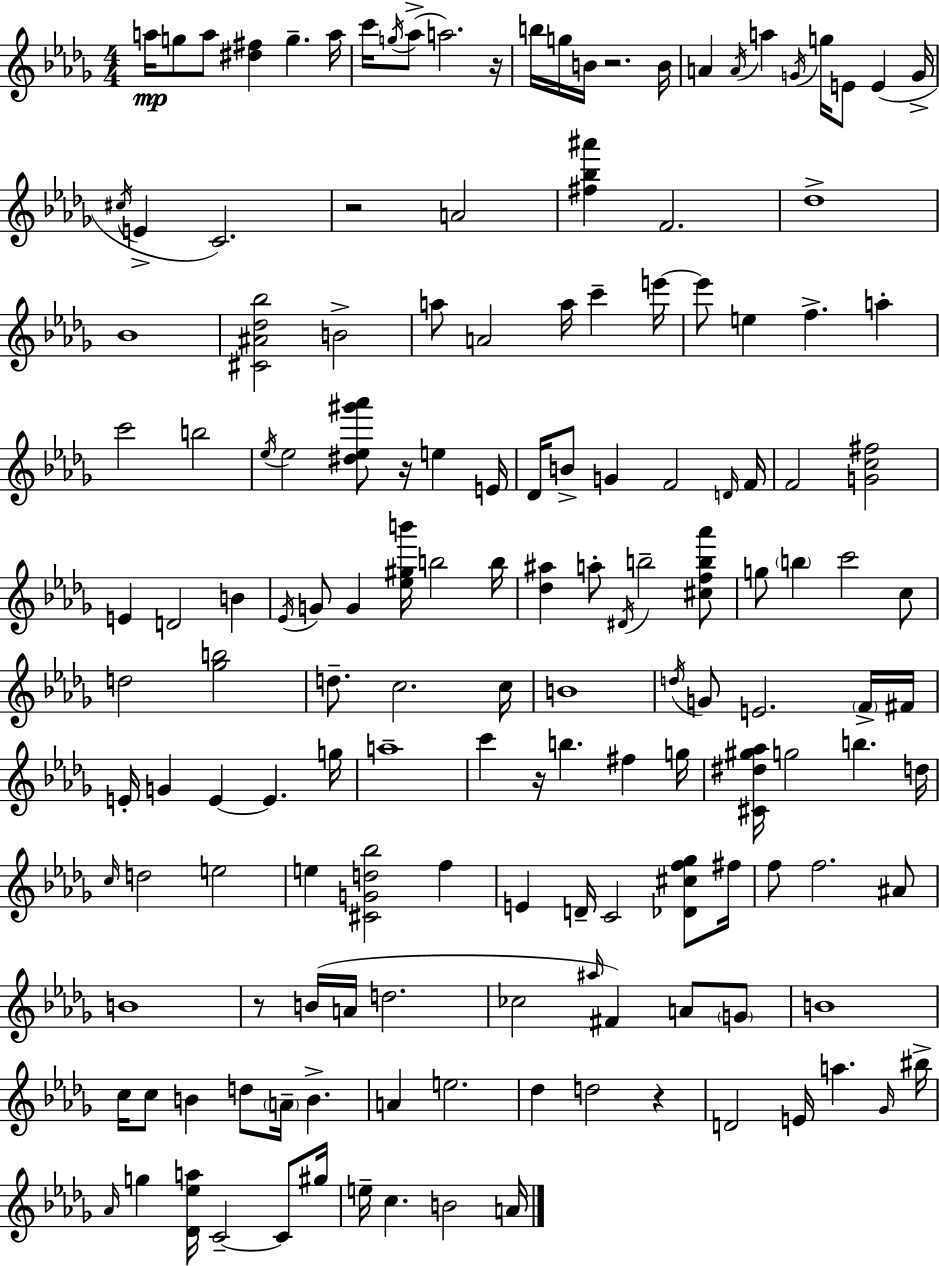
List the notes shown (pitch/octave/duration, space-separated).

A5/s G5/e A5/e [D#5,F#5]/q G5/q. A5/s C6/s {G5/s} Ab5/e A5/h. R/s B5/s G5/s B4/s R/h. B4/s A4/q {A4/s} A5/q {G4/s} G5/s E4/e E4/q G4/s {C#5/s} E4/q C4/h. R/h A4/h [F#5,Bb5,A#6]/q F4/h. Db5/w Bb4/w [C#4,A#4,Db5,Bb5]/h B4/h A5/e A4/h A5/s C6/q E6/s E6/e E5/q F5/q. A5/q C6/h B5/h {Eb5/s} Eb5/h [D#5,Eb5,G#6,Ab6]/e R/s E5/q E4/s Db4/s B4/e G4/q F4/h {D4/s} F4/s F4/h [G4,C5,F#5]/h E4/q D4/h B4/q {Eb4/s} G4/e G4/q [Eb5,G#5,B6]/s B5/h B5/s [Db5,A#5]/q A5/e {D#4/s} B5/h [C#5,F5,B5,Ab6]/e G5/e B5/q C6/h C5/e D5/h [Gb5,B5]/h D5/e. C5/h. C5/s B4/w {D5/s} G4/e E4/h. F4/s F#4/s E4/s G4/q E4/q E4/q. G5/s A5/w C6/q R/s B5/q. F#5/q G5/s [C#4,D#5,G#5,Ab5]/s G5/h B5/q. D5/s {C5/s} D5/h E5/h E5/q [C#4,G4,D5,Bb5]/h F5/q E4/q D4/s C4/h [Db4,C#5,F5,Gb5]/e F#5/s F5/e F5/h. A#4/e B4/w R/e B4/s A4/s D5/h. Cb5/h {A#5/s} F#4/q A4/e G4/e B4/w C5/s C5/e B4/q D5/e A4/s B4/q. A4/q E5/h. Db5/q D5/h R/q D4/h E4/s A5/q. {Gb4/s} B#5/s {Ab4/s} G5/q [Db4,Eb5,A5]/s C4/h C4/e G#5/s E5/s C5/q. B4/h A4/s